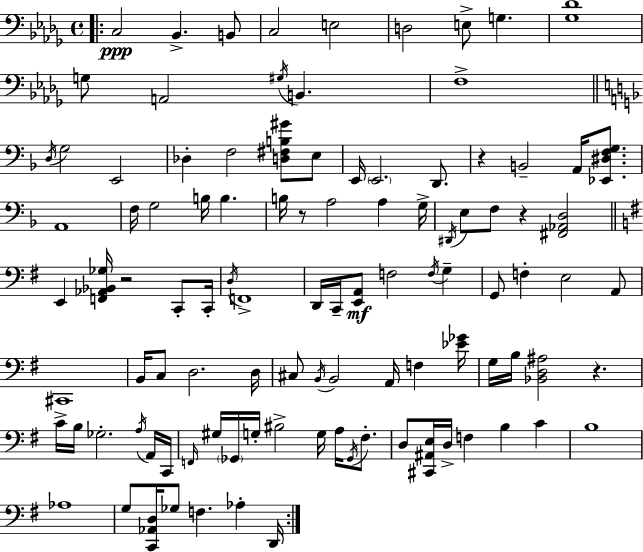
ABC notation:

X:1
T:
M:C
L:1/8
K:Bbm clef=bass
|: !ppp!C,4 !accent!B,,3 =B,, | C,4 =E,4 | =D,4 !accent!=E, =G,3 | [G,D]8 |
=G, =A,,4 {/^G,/2} =B,,3 | !accent!F,8 ||
K:F clef=bass
{/D,/2} G,4 E,,4 | ._D,2 F,4 [=D,^F,=B,^G] E, | E,,/2 E,,6 D,,3/2 | z2 !tenuto!=B,,4 A,,/2 [_E,,^D,F,G,]3/2 |
A,,8 | F,/2 G,4 =B,/2 =B,3 | =B,/2 z A,4 A,2 !accent!G,/2 | {/^D,,/2} E, F, z2 [^F,,_A,,=D,]4 ||
K:G clef=bass
E,,2 [=F,,_A,,_B,,_G,]/2 z4 .C,, .C,,/2 | {/D,/2} !accent!=F,,8 | D,,/2 !tenuto!C,,/2 !mf![E,,A,,] =F,4 {/=F,/2} !tenuto!G,2 | G,, .=F,2 E,4 A,, |
^C,,8 | B,,/2 C, D,6 D,/2 | ^C, {/B,,/2} B,,4 A,,/2 =F,2 [_E_G]/2 | G,/2 B,/2 [_B,,D,^A,]4 z3 |
!accent!C/2 B,/2 ._G,6 {/A,/2} A,,/2 C,,/2 | {=F,,/2} ^G,/2 _G,,/2 .=G,/2 !accent!^B,4 =G,/2 A,/2 {/_G,,/2} .^F,3/2 | D, [^C,,^A,,E,]/2 !accent!D,/2 =F,2 B,2 =C2 | B,8 |
_A,8 | G, [C,,_A,,D,]/2 _G, =F,3 ._A,2 D,,/2 :|